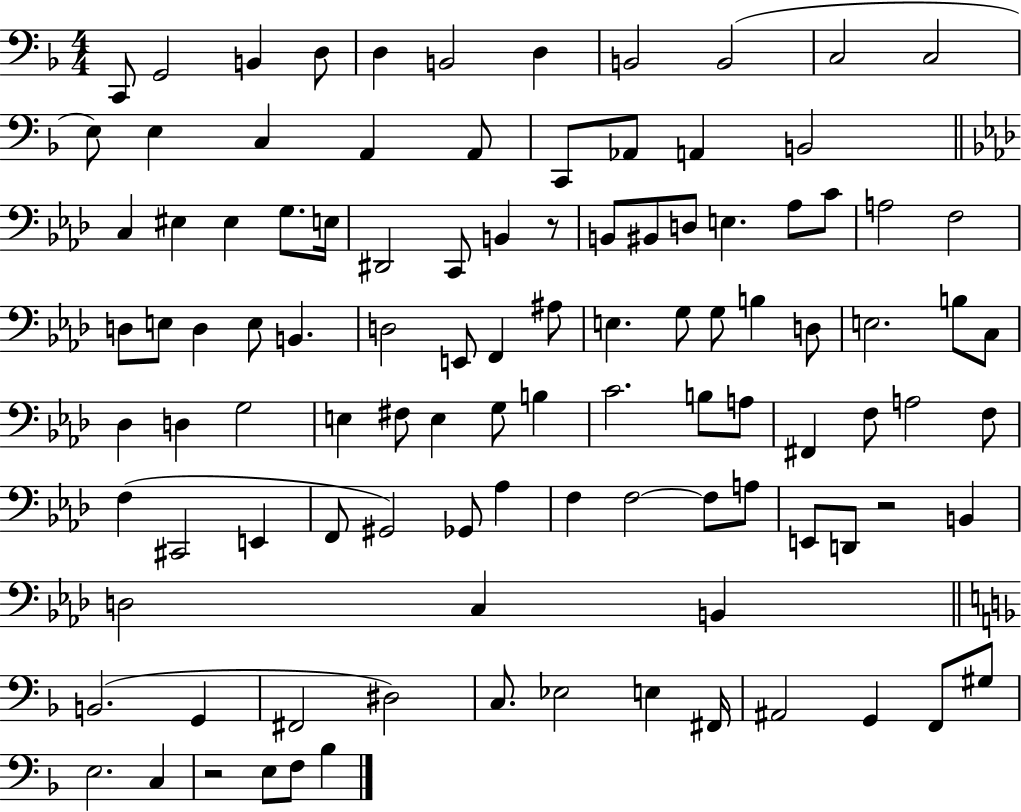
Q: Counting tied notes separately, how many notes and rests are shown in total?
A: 105